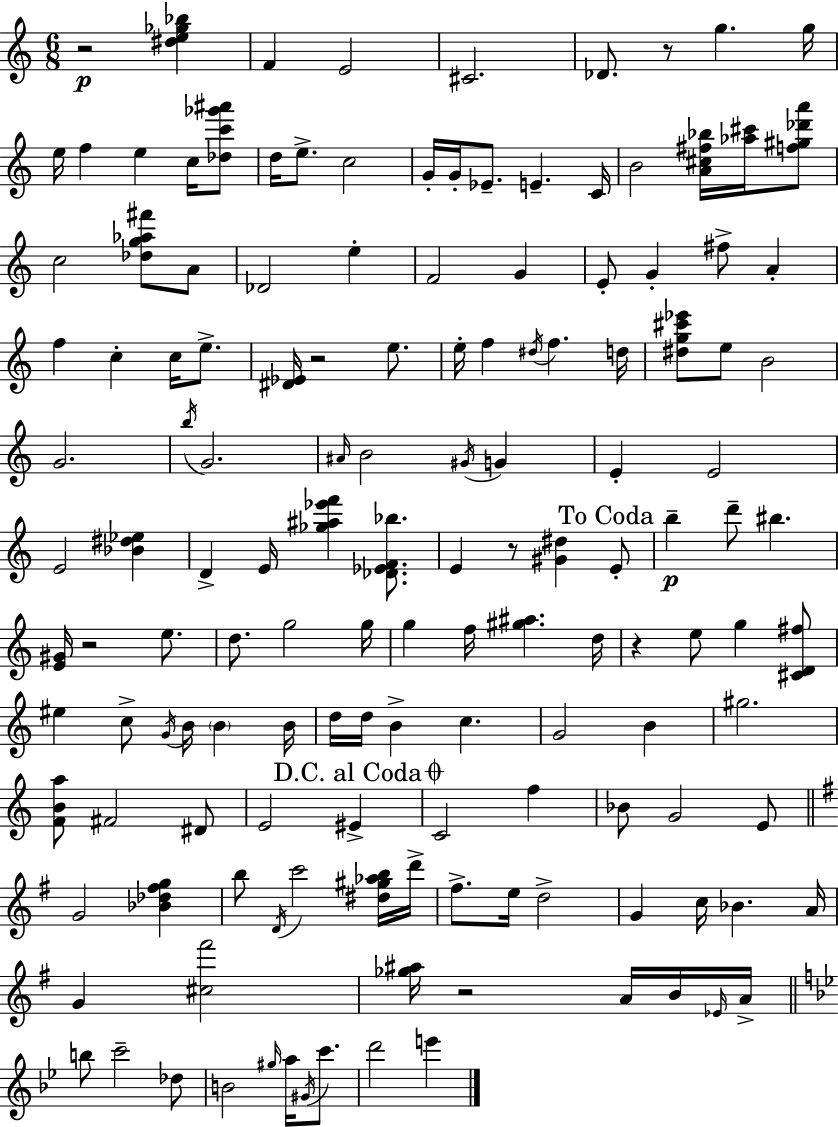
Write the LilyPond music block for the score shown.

{
  \clef treble
  \numericTimeSignature
  \time 6/8
  \key c \major
  r2\p <dis'' e'' ges'' bes''>4 | f'4 e'2 | cis'2. | des'8. r8 g''4. g''16 | \break e''16 f''4 e''4 c''16 <des'' c''' ges''' ais'''>8 | d''16 e''8.-> c''2 | g'16-. g'16-. ees'8.-- e'4.-- c'16 | b'2 <a' cis'' fis'' bes''>16 <aes'' cis'''>16 <f'' gis'' des''' a'''>8 | \break c''2 <des'' g'' aes'' fis'''>8 a'8 | des'2 e''4-. | f'2 g'4 | e'8-. g'4-. fis''8-> a'4-. | \break f''4 c''4-. c''16 e''8.-> | <dis' ees'>16 r2 e''8. | e''16-. f''4 \acciaccatura { dis''16 } f''4. d''16 | <dis'' g'' cis''' ees'''>8 e''8 b'2 | \break g'2. | \acciaccatura { b''16 } g'2. | \grace { ais'16 } b'2 \acciaccatura { gis'16 } g'4 | e'4-. e'2 | \break e'2 <bes' dis'' ees''>4 | d'4-> e'16 <ges'' ais'' ees''' f'''>4 <des' ees' f' bes''>8. | e'4 r8 <gis' dis''>4 e'8-. | \once \override Score.RehearsalMark.break-visibility = #begin-of-line-invisible \once \override Score.RehearsalMark.self-alignment-X = #RIGHT \mark "To Coda" b''4--\p d'''8-- bis''4. | \break <e' gis'>16 r2 e''8. | d''8. g''2 g''16 | g''4 f''16 <gis'' ais''>4. d''16 | r4 e''8 g''4 <cis' d' fis''>8 | \break eis''4 c''8-> \acciaccatura { g'16 } b'16 \parenthesize b'4 b'16 | d''16 d''16 b'4-> c''4. | g'2 b'4 | gis''2. | \break <f' b' a''>8 fis'2 dis'8 | e'2 eis'4-> | \once \override Score.RehearsalMark.break-visibility = #begin-of-line-invisible \once \override Score.RehearsalMark.self-alignment-X = #RIGHT \mark "D.C. al Coda" <>^\markup { \musicglyph "scripts.coda" } c'2 f''4 | bes'8 g'2 e'8 | \break \bar "||" \break \key g \major g'2 <bes' des'' fis'' g''>4 | b''8 \acciaccatura { d'16 } c'''2 <dis'' gis'' aes'' b''>16 d'''16-> | fis''8.-> e''16 d''2-> | g'4 c''16 bes'4. a'16 | \break g'4 <cis'' fis'''>2 | <ges'' ais''>16 r2 a'16 b'16 \grace { ees'16 } a'16-> | \bar "||" \break \key g \minor b''8 c'''2-- des''8 | b'2 \grace { gis''16 } a''16 \acciaccatura { gis'16 } c'''8. | d'''2 e'''4 | \bar "|."
}